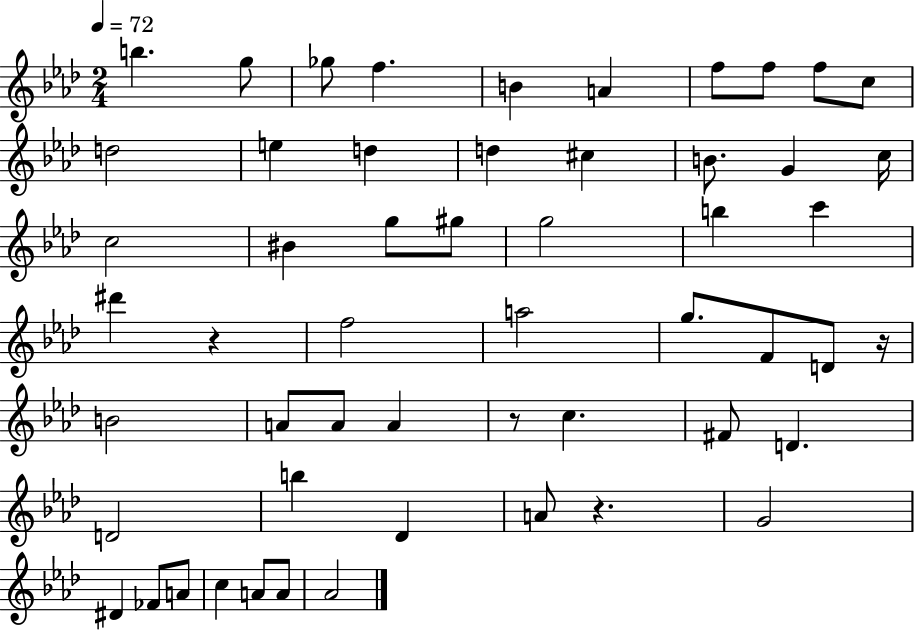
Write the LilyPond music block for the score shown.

{
  \clef treble
  \numericTimeSignature
  \time 2/4
  \key aes \major
  \tempo 4 = 72
  b''4. g''8 | ges''8 f''4. | b'4 a'4 | f''8 f''8 f''8 c''8 | \break d''2 | e''4 d''4 | d''4 cis''4 | b'8. g'4 c''16 | \break c''2 | bis'4 g''8 gis''8 | g''2 | b''4 c'''4 | \break dis'''4 r4 | f''2 | a''2 | g''8. f'8 d'8 r16 | \break b'2 | a'8 a'8 a'4 | r8 c''4. | fis'8 d'4. | \break d'2 | b''4 des'4 | a'8 r4. | g'2 | \break dis'4 fes'8 a'8 | c''4 a'8 a'8 | aes'2 | \bar "|."
}